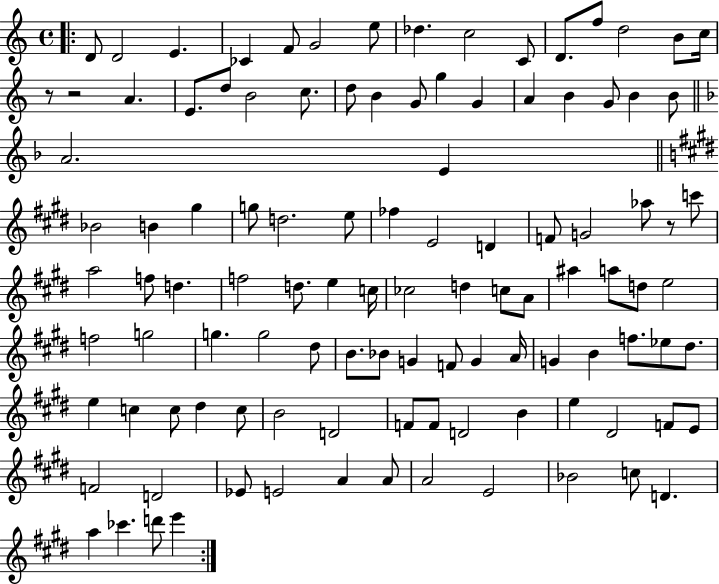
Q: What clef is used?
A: treble